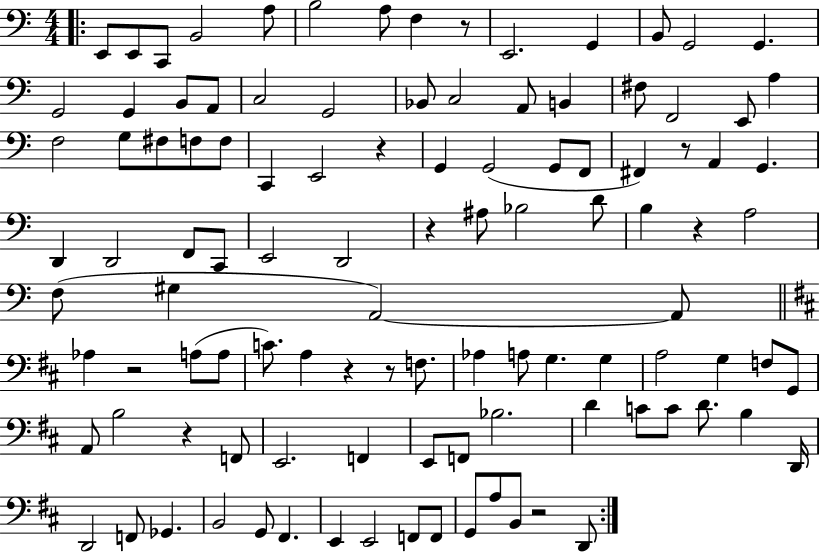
E2/e E2/e C2/e B2/h A3/e B3/h A3/e F3/q R/e E2/h. G2/q B2/e G2/h G2/q. G2/h G2/q B2/e A2/e C3/h G2/h Bb2/e C3/h A2/e B2/q F#3/e F2/h E2/e A3/q F3/h G3/e F#3/e F3/e F3/e C2/q E2/h R/q G2/q G2/h G2/e F2/e F#2/q R/e A2/q G2/q. D2/q D2/h F2/e C2/e E2/h D2/h R/q A#3/e Bb3/h D4/e B3/q R/q A3/h F3/e G#3/q A2/h A2/e Ab3/q R/h A3/e A3/e C4/e. A3/q R/q R/e F3/e. Ab3/q A3/e G3/q. G3/q A3/h G3/q F3/e G2/e A2/e B3/h R/q F2/e E2/h. F2/q E2/e F2/e Bb3/h. D4/q C4/e C4/e D4/e. B3/q D2/s D2/h F2/e Gb2/q. B2/h G2/e F#2/q. E2/q E2/h F2/e F2/e G2/e A3/e B2/e R/h D2/e